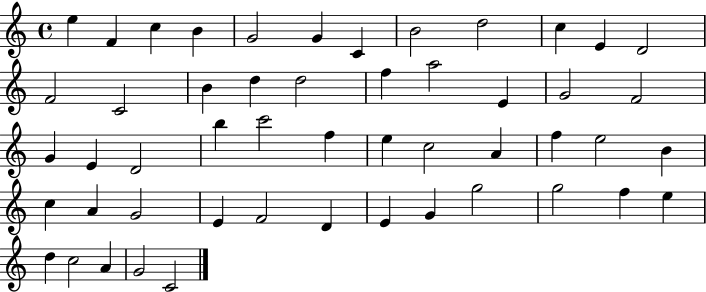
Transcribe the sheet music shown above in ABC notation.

X:1
T:
M:C
L:1/8
K:C
e2 F2 c2 B2 | G4 G2 C2 | B4 d4 | c2 E2 D4 |
F4 C4 | B2 d2 d4 | f2 a4 E2 | G4 F4 |
G2 E2 D4 | b2 c'4 f2 | e2 c4 A2 | f2 e4 B2 |
c2 A2 G4 | E2 F4 D2 | E2 G2 g4 | g4 f2 e2 |
d2 c4 A2 | G4 C4 |]